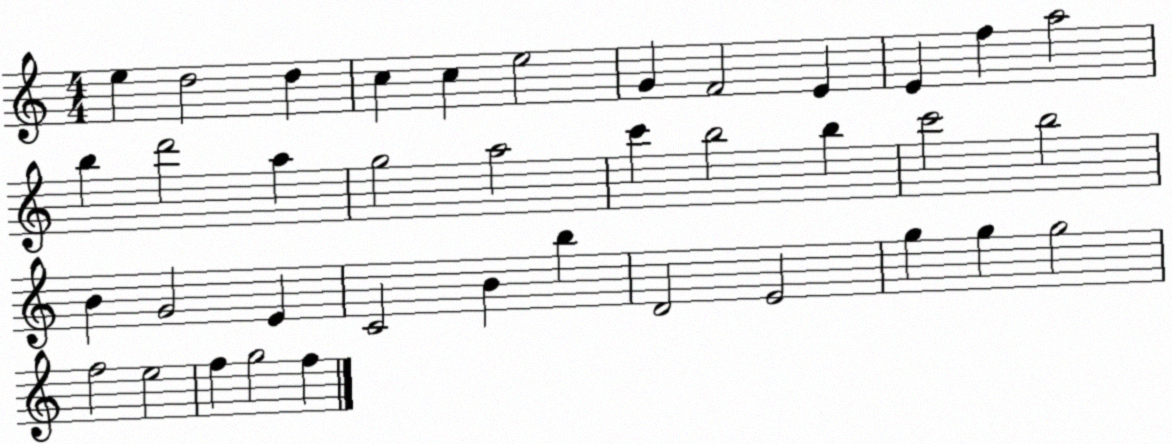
X:1
T:
M:4/4
L:1/8
K:C
e2 d4 d2 | c2 c2 e4 | G2 F4 E2 | E2 f2 a4 |
b2 d'4 a2 | g4 a4 | c'2 b4 b2 | c'4 b4 |
B2 G4 E2 | C4 B2 b2 | D4 E4 | g2 g2 g4 |
f4 e4 | f2 g4 f2 |]